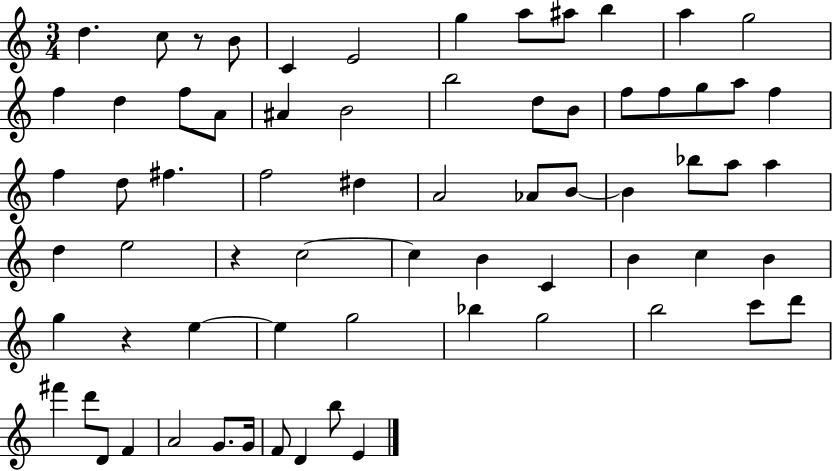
{
  \clef treble
  \numericTimeSignature
  \time 3/4
  \key c \major
  d''4. c''8 r8 b'8 | c'4 e'2 | g''4 a''8 ais''8 b''4 | a''4 g''2 | \break f''4 d''4 f''8 a'8 | ais'4 b'2 | b''2 d''8 b'8 | f''8 f''8 g''8 a''8 f''4 | \break f''4 d''8 fis''4. | f''2 dis''4 | a'2 aes'8 b'8~ | b'4 bes''8 a''8 a''4 | \break d''4 e''2 | r4 c''2~ | c''4 b'4 c'4 | b'4 c''4 b'4 | \break g''4 r4 e''4~ | e''4 g''2 | bes''4 g''2 | b''2 c'''8 d'''8 | \break fis'''4 d'''8 d'8 f'4 | a'2 g'8. g'16 | f'8 d'4 b''8 e'4 | \bar "|."
}